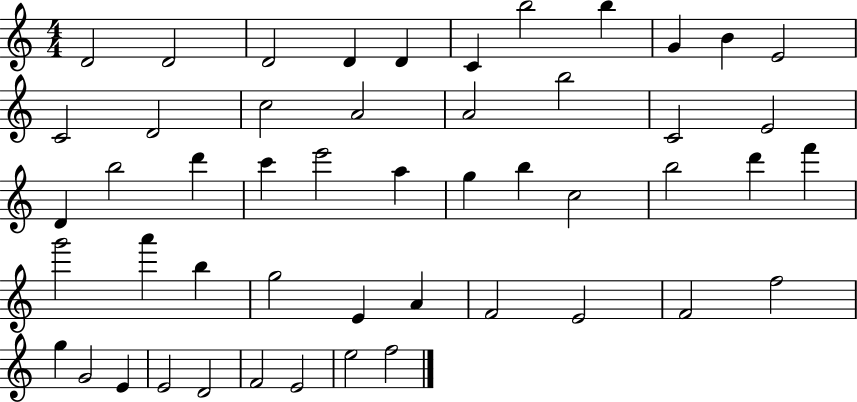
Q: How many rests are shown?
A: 0